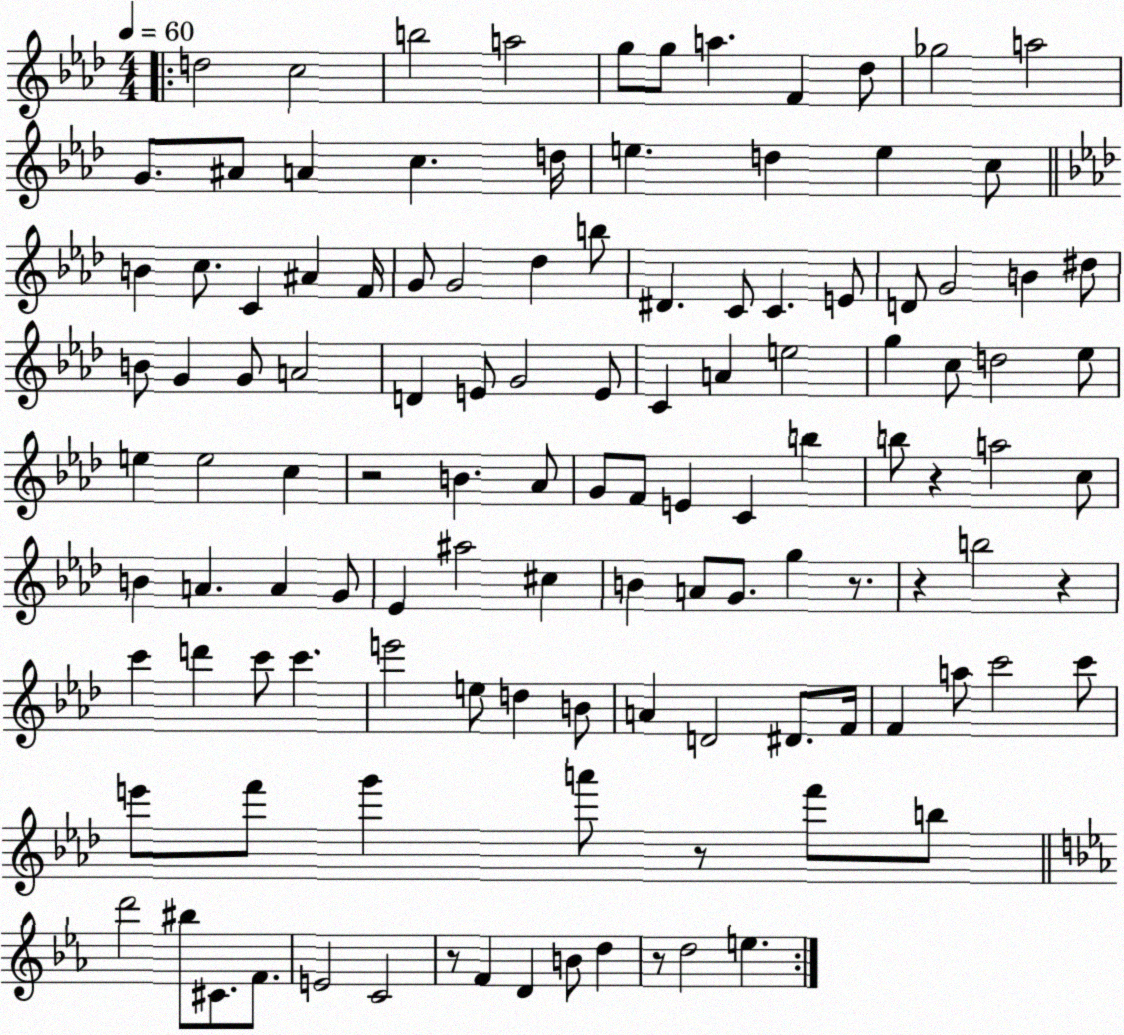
X:1
T:
M:4/4
L:1/8
Q:1/4=60
K:Ab
|: =d4 c4 | =b4 =a4 | g g =a3 F2 d | _g4 =a4 |
G3/2 ^A =A2 c3 =d/2 | =e3 =d2 =e2 c ||
K:Ab
=B2 c3/2 C2 ^A2 F/2 | G G4 d2 =b | ^D3 C C3 =E | =D G4 =B2 ^d |
=B G2 G =A4 | =D2 =E G4 =E | C2 =A2 =e4 | g2 c =d4 e |
=e2 =e4 c2 | z4 =B3 A | G F =E2 C2 =b2 | =b z2 =a4 c |
=B2 =A3 =A2 G | E2 ^a4 ^c2 | =B2 =A G3/2 g2 z3/2 | z2 =b4 z2 |
c'2 =d'2 c' c'3 | =e'4 =e =d2 =B | =A2 =D4 ^D3/2 F/2 | F2 =a c'4 c' |
=e' f' g'2 =a' z f' =b ||
K:Cm
d'4 ^b ^C3/2 F3/2 | =E4 C4 | z F2 D2 =B d2 | z d4 =e3 :|